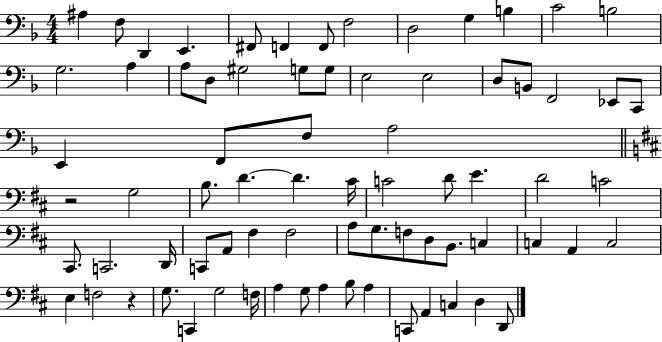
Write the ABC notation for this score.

X:1
T:
M:4/4
L:1/8
K:F clef=bass
^A,2 F, D,,2 E,,3 | ^F,, =F,,2 =F,, =F,4 | D,4 G,2 =B,2 | C4 =B,4 |
G,6 A,2 | A, D, ^G,4 =G, =G, | E,4 E,4 | D, =B,, F,,4 _E,, C,, |
E,,2 F,, F, A,4 ||
K:D clef=bass
z4 G,4 | B,3/2 D3- D3 C/2 | =C4 D E3 | D4 =C4 |
C,,3/2 =C,,6 D,,/2 | =C,, A,, F,2 F,4 | A, G,3/2 =F, D, B,,3/2 =C,2 | =C,2 A,,2 =C,4 |
E,2 =F,4 z2 | G,3/2 =C,,2 G,4 =F,/2 | A,2 G, A,2 B, A,2 | =C,, A,,2 =C,2 D,2 D,, |]